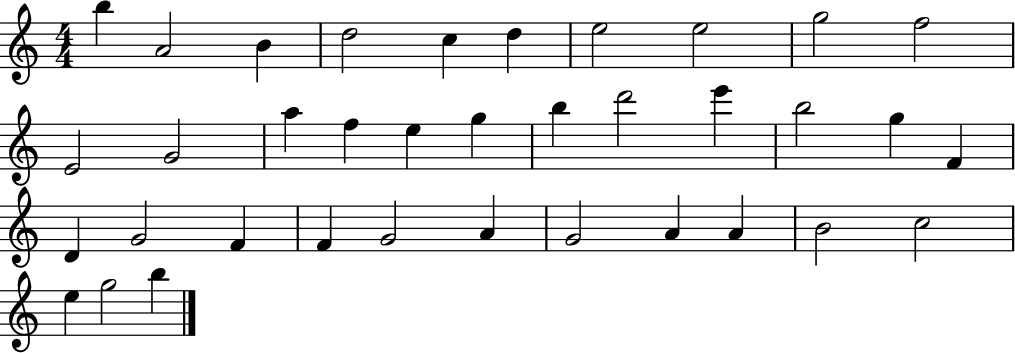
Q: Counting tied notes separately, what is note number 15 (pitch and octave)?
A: E5